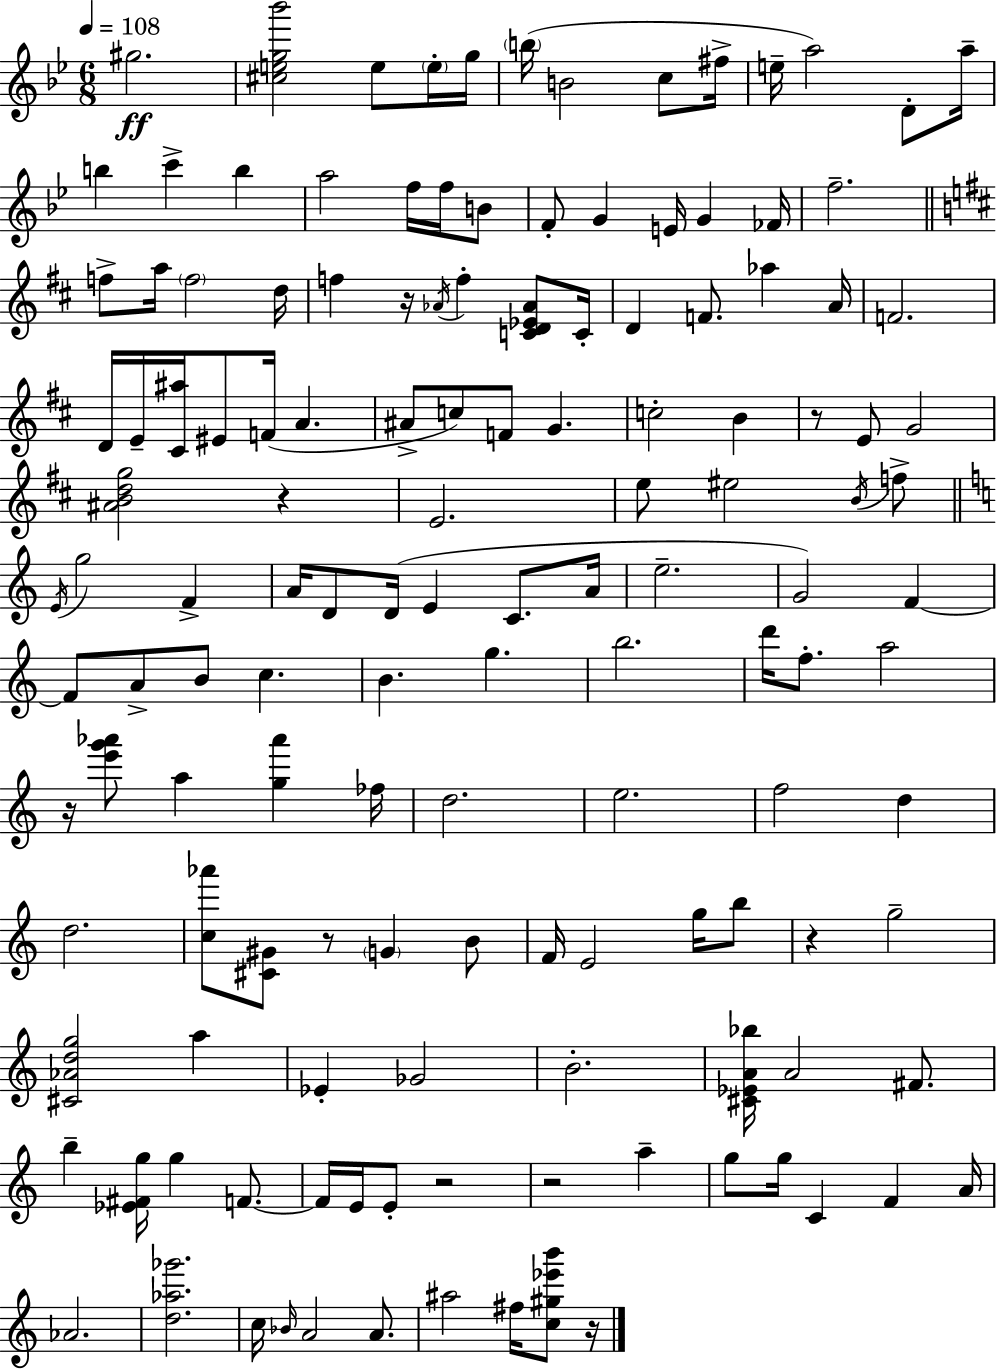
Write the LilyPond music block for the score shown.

{
  \clef treble
  \numericTimeSignature
  \time 6/8
  \key g \minor
  \tempo 4 = 108
  gis''2.\ff | <cis'' e'' g'' bes'''>2 e''8 \parenthesize e''16-. g''16 | \parenthesize b''16( b'2 c''8 fis''16-> | e''16-- a''2) d'8-. a''16-- | \break b''4 c'''4-> b''4 | a''2 f''16 f''16 b'8 | f'8-. g'4 e'16 g'4 fes'16 | f''2.-- | \break \bar "||" \break \key b \minor f''8-> a''16 \parenthesize f''2 d''16 | f''4 r16 \acciaccatura { aes'16 } f''4-. <c' d' ees' aes'>8 c'16-. | d'4 f'8. aes''4 a'16 | f'2. | \break d'16 e'16-- <cis' ais''>16 eis'8 f'16( a'4. | ais'8-> c''8) f'8 g'4. | c''2-. b'4 | r8 e'8 g'2 | \break <ais' b' d'' g''>2 r4 | e'2. | e''8 eis''2 \acciaccatura { b'16 } f''8-> | \bar "||" \break \key c \major \acciaccatura { e'16 } g''2 f'4-> | a'16 d'8 d'16( e'4 c'8. a'16 | e''2.-- | g'2) f'4~ | \break f'8 a'8-> b'8 c''4. | b'4. g''4. | b''2. | d'''16 f''8.-. a''2 | \break r16 <e''' g''' aes'''>8 a''4 <g'' aes'''>4 fes''16 | d''2. | e''2. | f''2 d''4 | \break d''2. | <c'' aes'''>8 <cis' gis'>8 r8 \parenthesize g'4 b'8 | f'16 e'2 g''16 b''8 | r4 g''2-- | \break <cis' aes' d'' g''>2 a''4 | ees'4-. ges'2 | b'2.-. | <cis' ees' a' bes''>16 a'2 fis'8. | \break b''4-- <ees' fis' g''>16 g''4 f'8.~ | f'16 e'16 e'8-. r2 | r2 a''4-- | g''8 g''16 c'4 f'4 a'16 | \break aes'2. | <d'' aes'' ges'''>2. | c''16 \grace { bes'16 } a'2 a'8. | ais''2 fis''16 <c'' gis'' ees''' b'''>8 r16 | \break \bar "|."
}